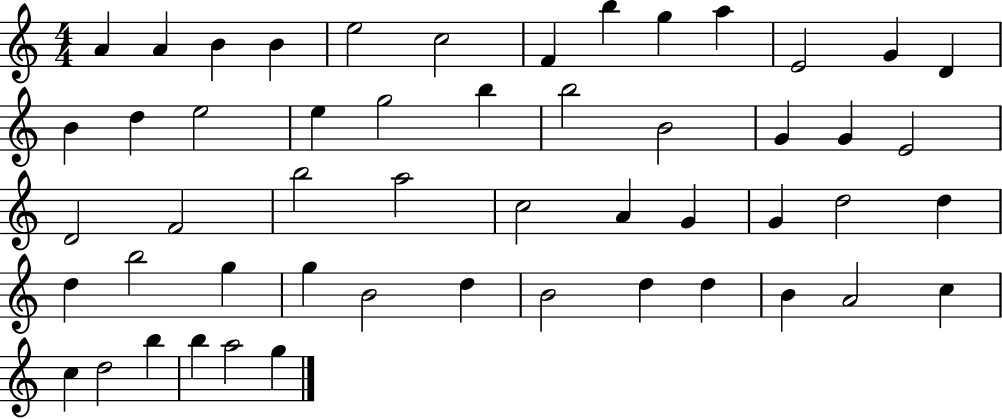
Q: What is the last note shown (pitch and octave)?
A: G5